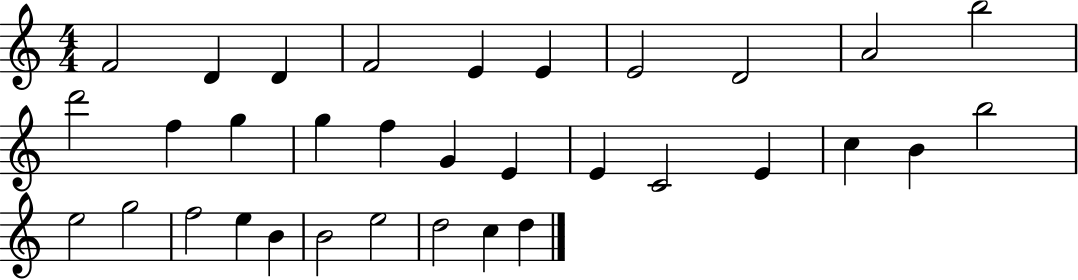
X:1
T:
M:4/4
L:1/8
K:C
F4 D2 D2 | F4 E2 E2 | E4 D4 | A4 b4 |
d'4 f2 g2 | g2 f2 G2 E2 | E2 C4 E2 | c2 B2 b4 |
e4 g4 | f4 e2 B2 | B4 e4 | d4 c2 d2 |]